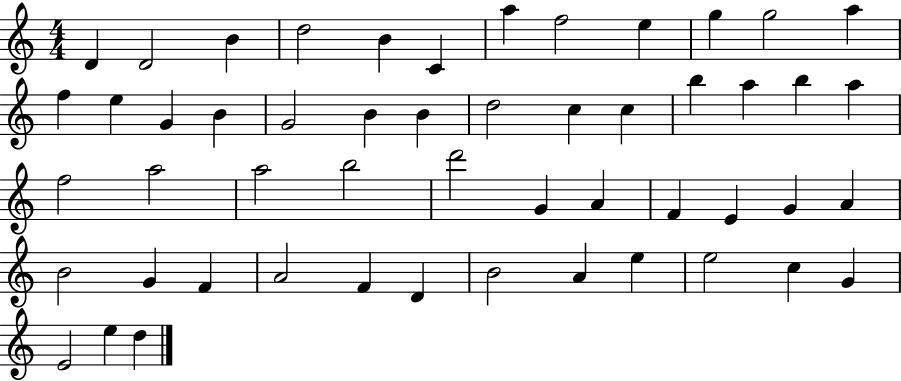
{
  \clef treble
  \numericTimeSignature
  \time 4/4
  \key c \major
  d'4 d'2 b'4 | d''2 b'4 c'4 | a''4 f''2 e''4 | g''4 g''2 a''4 | \break f''4 e''4 g'4 b'4 | g'2 b'4 b'4 | d''2 c''4 c''4 | b''4 a''4 b''4 a''4 | \break f''2 a''2 | a''2 b''2 | d'''2 g'4 a'4 | f'4 e'4 g'4 a'4 | \break b'2 g'4 f'4 | a'2 f'4 d'4 | b'2 a'4 e''4 | e''2 c''4 g'4 | \break e'2 e''4 d''4 | \bar "|."
}